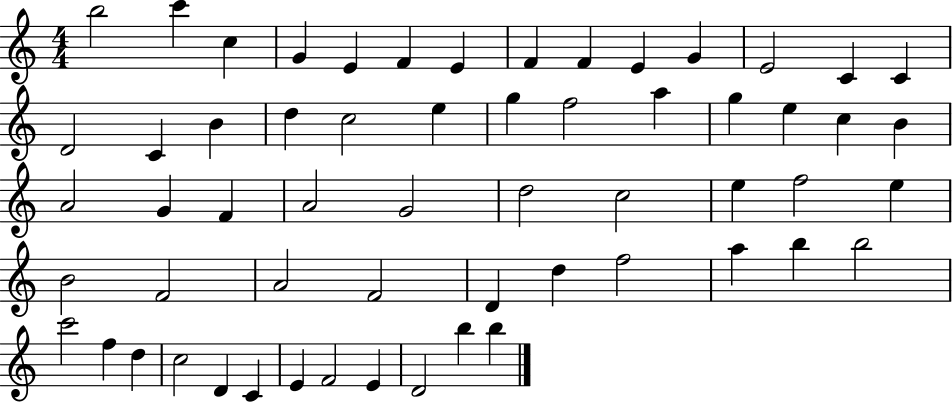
X:1
T:
M:4/4
L:1/8
K:C
b4 c'2 c2 | G2 E2 F2 E2 | F2 F2 E2 G2 | E4 C2 C2 |
D4 C2 B2 | d2 c4 e2 | g2 f4 a2 | g2 e2 c2 B2 |
A4 G2 F2 | A4 G4 | d4 c4 | e2 f4 e2 |
B4 F4 | A4 F4 | D2 d2 f4 | a2 b2 b4 |
c'4 f2 d2 | c4 D2 C2 | E2 F4 E2 | D4 b2 b2 |]